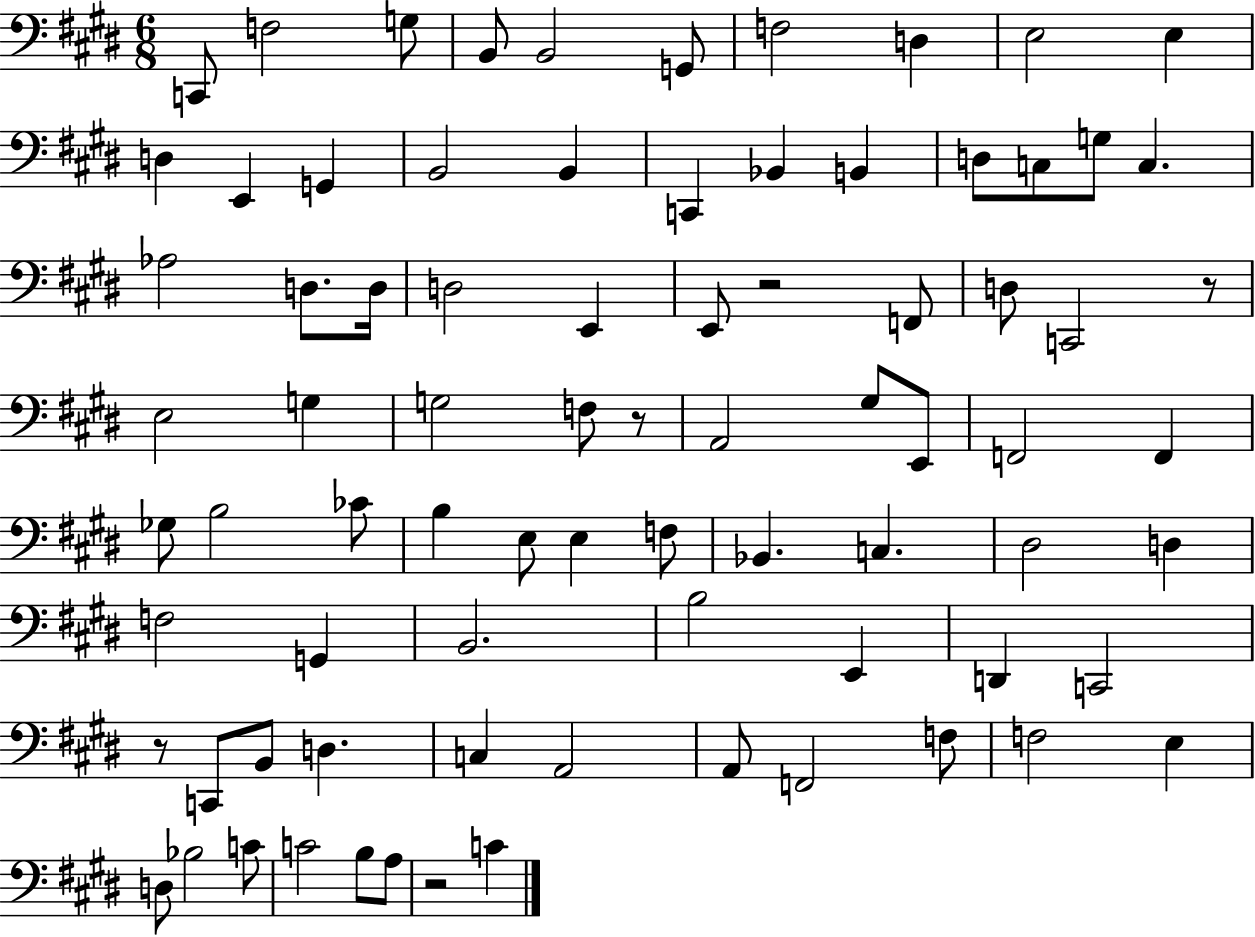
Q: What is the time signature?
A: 6/8